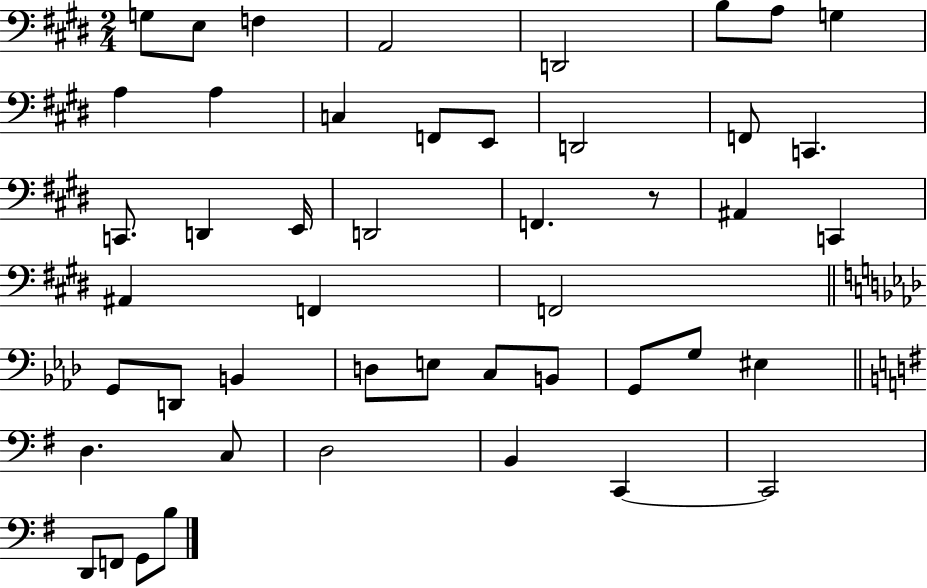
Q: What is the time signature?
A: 2/4